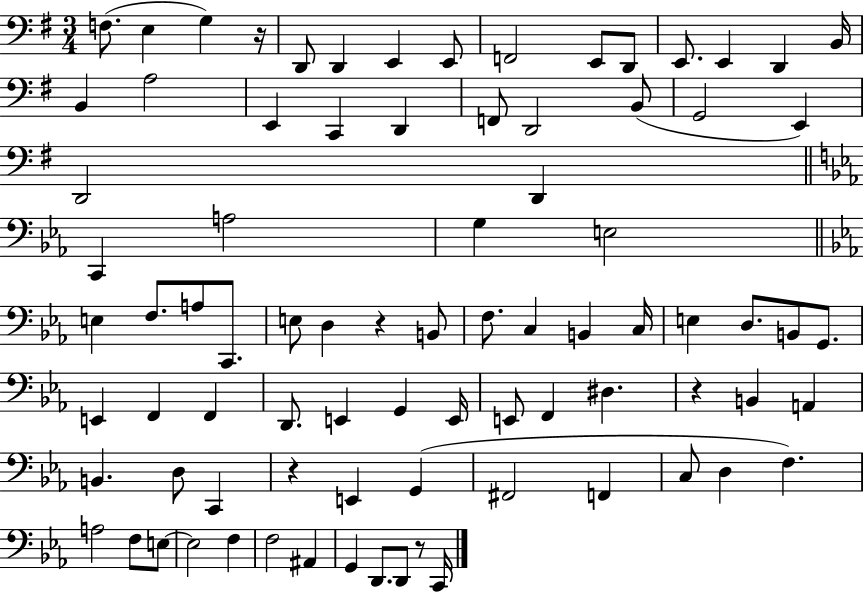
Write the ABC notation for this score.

X:1
T:
M:3/4
L:1/8
K:G clef=bass
(=F,3/2 E,2 G,2) z/2 | D,, D,,2 E,,2 E,, | =F,,4 E,, D,, | E,,3/2 E,,2 D,,2 B,,/2 |
B,,2 A,4 | E,,2 C,,2 D,,2 | =F,, D,,4 (B,, | G,,4 E,,2) |
D,,4 D,,2 ||
K:Eb clef=bass
C,,2 =A,4 | G,2 =E,4 ||
K:Cm clef=bass
=E,2 F,3/2 =A, C,,3/2 | =E, D,2 z2 =B,, | F,3/2 C,2 =B,,2 C,/2 | =E,2 D,3/2 =B,, G,,3/2 |
=E,,2 F,,2 F,,2 | D,,3/2 =E,,2 G,,2 =E,,/2 | =E,, F,,2 ^D,3 | z2 =B,,2 =A,,2 |
=B,,3 D, C,,2 | z2 =E,,2 (G,,2 | ^F,,4 =F,,2 | C, D,2 F,3) |
=A,4 F, =E,- | =E,4 F,2 | F,4 ^A,,2 | G,,2 D,,3/2 D,, z C,,/2 |]